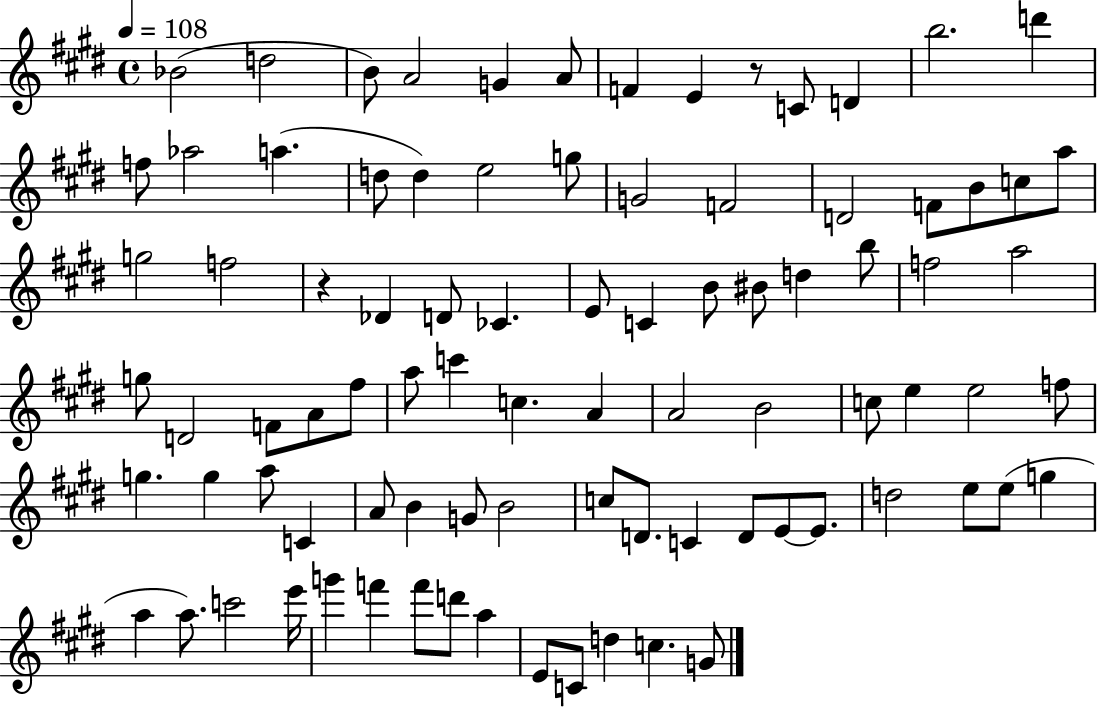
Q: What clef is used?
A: treble